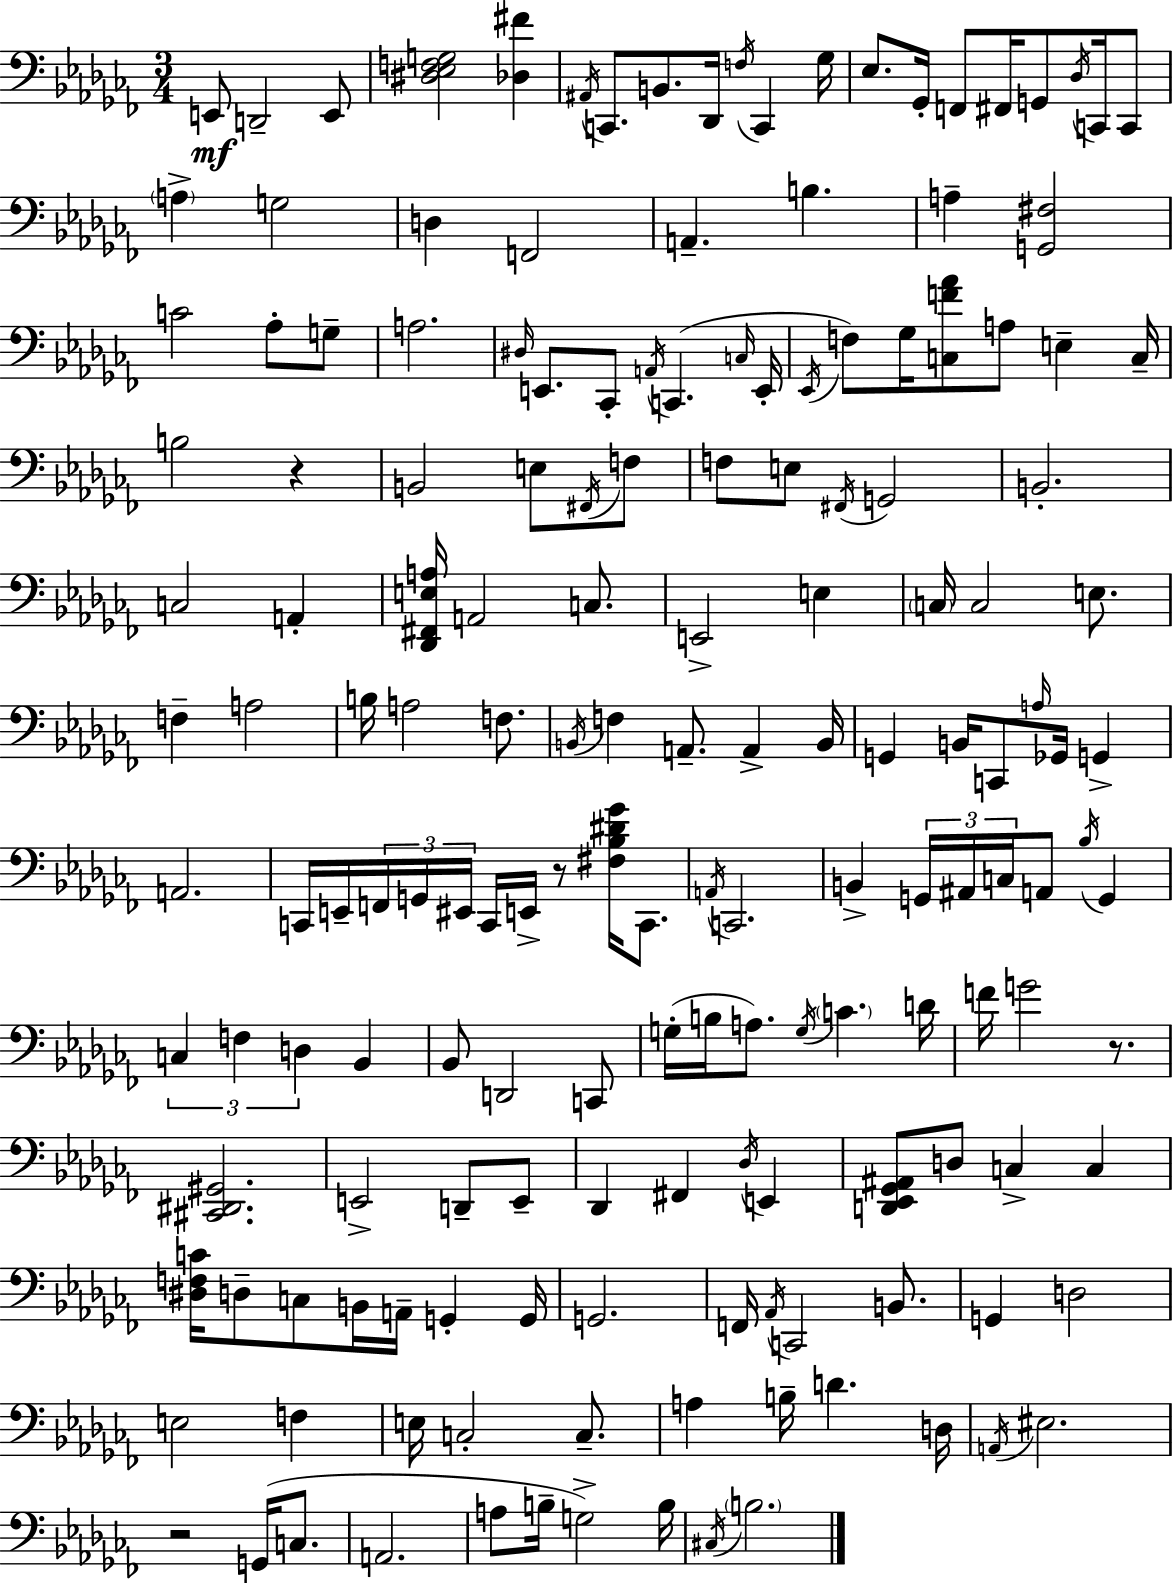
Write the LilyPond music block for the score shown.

{
  \clef bass
  \numericTimeSignature
  \time 3/4
  \key aes \minor
  e,8\mf d,2-- e,8 | <dis ees f g>2 <des fis'>4 | \acciaccatura { ais,16 } c,8. b,8. des,16 \acciaccatura { f16 } c,4 ges16 | ees8. ges,16-. f,8 fis,16 g,8 \acciaccatura { des16 } c,16 c,8 | \break \parenthesize a4-> g2 | d4 f,2 | a,4.-- b4. | a4-- <g, fis>2 | \break c'2 aes8-. g8-- | a2. | \grace { dis16 } e,8. ces,8-. \acciaccatura { a,16 } c,4.( \grace { c16 } e,16-. | \acciaccatura { ees,16 }) f8 ges16 <c f' aes'>8 a8 e4-- c16-- | \break b2 r4 | b,2 e8 \acciaccatura { fis,16 } f8 | f8 e8 \acciaccatura { fis,16 } g,2 | b,2.-. | \break c2 a,4-. | <des, fis, e a>16 a,2 c8. | e,2-> e4 | \parenthesize c16 c2 e8. | \break f4-- a2 | b16 a2 f8. | \acciaccatura { b,16 } f4 a,8.-- a,4-> b,16 | g,4 b,16 c,8 \grace { a16 } ges,16 g,4-> | \break a,2. | c,16 e,16-- \tuplet 3/2 { f,16 g,16 eis,16 } c,16 e,16-> r8 <fis bes dis' ges'>16 c,8. | \acciaccatura { a,16 } c,2. | b,4-> \tuplet 3/2 { g,16 ais,16 c16 } a,8 \acciaccatura { bes16 } g,4 | \break \tuplet 3/2 { c4 f4 d4 } bes,4 | bes,8 d,2 c,8 | g16-.( b16 a8.) \acciaccatura { g16 } \parenthesize c'4. d'16 | f'16 g'2 r8. | \break <cis, dis, gis,>2. | e,2-> d,8-- e,8-- | des,4 fis,4 \acciaccatura { des16 } e,4 | <d, ees, ges, ais,>8 d8 c4-> c4 | \break <dis f c'>16 d8-- c8 b,16 a,16-- g,4-. g,16 | g,2. | f,16 \acciaccatura { aes,16 } c,2 b,8. | g,4 d2 | \break e2 f4 | e16 c2-. c8.-- | a4 b16-- d'4. d16 | \acciaccatura { a,16 } eis2. | \break r2 g,16( c8. | a,2. | a8 b16-- g2->) b16 | \acciaccatura { cis16 } \parenthesize b2. | \break \bar "|."
}